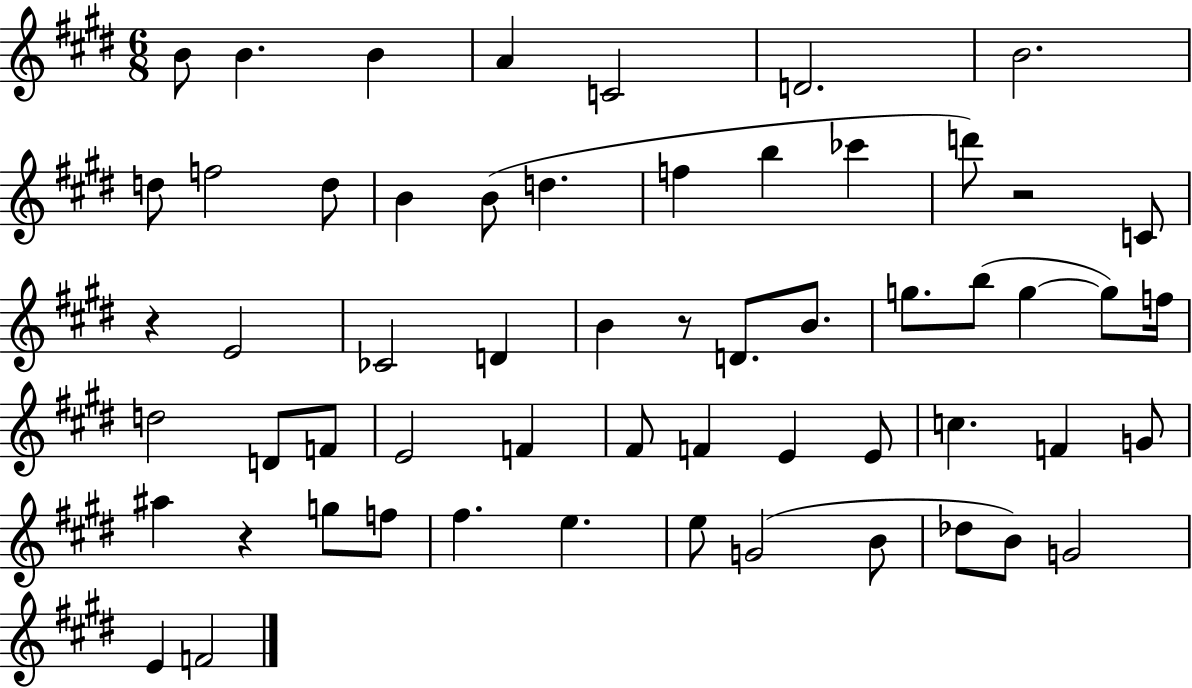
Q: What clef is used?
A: treble